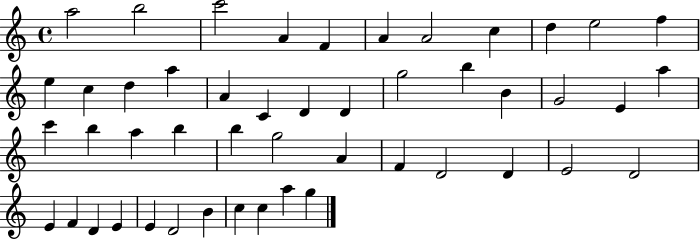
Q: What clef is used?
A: treble